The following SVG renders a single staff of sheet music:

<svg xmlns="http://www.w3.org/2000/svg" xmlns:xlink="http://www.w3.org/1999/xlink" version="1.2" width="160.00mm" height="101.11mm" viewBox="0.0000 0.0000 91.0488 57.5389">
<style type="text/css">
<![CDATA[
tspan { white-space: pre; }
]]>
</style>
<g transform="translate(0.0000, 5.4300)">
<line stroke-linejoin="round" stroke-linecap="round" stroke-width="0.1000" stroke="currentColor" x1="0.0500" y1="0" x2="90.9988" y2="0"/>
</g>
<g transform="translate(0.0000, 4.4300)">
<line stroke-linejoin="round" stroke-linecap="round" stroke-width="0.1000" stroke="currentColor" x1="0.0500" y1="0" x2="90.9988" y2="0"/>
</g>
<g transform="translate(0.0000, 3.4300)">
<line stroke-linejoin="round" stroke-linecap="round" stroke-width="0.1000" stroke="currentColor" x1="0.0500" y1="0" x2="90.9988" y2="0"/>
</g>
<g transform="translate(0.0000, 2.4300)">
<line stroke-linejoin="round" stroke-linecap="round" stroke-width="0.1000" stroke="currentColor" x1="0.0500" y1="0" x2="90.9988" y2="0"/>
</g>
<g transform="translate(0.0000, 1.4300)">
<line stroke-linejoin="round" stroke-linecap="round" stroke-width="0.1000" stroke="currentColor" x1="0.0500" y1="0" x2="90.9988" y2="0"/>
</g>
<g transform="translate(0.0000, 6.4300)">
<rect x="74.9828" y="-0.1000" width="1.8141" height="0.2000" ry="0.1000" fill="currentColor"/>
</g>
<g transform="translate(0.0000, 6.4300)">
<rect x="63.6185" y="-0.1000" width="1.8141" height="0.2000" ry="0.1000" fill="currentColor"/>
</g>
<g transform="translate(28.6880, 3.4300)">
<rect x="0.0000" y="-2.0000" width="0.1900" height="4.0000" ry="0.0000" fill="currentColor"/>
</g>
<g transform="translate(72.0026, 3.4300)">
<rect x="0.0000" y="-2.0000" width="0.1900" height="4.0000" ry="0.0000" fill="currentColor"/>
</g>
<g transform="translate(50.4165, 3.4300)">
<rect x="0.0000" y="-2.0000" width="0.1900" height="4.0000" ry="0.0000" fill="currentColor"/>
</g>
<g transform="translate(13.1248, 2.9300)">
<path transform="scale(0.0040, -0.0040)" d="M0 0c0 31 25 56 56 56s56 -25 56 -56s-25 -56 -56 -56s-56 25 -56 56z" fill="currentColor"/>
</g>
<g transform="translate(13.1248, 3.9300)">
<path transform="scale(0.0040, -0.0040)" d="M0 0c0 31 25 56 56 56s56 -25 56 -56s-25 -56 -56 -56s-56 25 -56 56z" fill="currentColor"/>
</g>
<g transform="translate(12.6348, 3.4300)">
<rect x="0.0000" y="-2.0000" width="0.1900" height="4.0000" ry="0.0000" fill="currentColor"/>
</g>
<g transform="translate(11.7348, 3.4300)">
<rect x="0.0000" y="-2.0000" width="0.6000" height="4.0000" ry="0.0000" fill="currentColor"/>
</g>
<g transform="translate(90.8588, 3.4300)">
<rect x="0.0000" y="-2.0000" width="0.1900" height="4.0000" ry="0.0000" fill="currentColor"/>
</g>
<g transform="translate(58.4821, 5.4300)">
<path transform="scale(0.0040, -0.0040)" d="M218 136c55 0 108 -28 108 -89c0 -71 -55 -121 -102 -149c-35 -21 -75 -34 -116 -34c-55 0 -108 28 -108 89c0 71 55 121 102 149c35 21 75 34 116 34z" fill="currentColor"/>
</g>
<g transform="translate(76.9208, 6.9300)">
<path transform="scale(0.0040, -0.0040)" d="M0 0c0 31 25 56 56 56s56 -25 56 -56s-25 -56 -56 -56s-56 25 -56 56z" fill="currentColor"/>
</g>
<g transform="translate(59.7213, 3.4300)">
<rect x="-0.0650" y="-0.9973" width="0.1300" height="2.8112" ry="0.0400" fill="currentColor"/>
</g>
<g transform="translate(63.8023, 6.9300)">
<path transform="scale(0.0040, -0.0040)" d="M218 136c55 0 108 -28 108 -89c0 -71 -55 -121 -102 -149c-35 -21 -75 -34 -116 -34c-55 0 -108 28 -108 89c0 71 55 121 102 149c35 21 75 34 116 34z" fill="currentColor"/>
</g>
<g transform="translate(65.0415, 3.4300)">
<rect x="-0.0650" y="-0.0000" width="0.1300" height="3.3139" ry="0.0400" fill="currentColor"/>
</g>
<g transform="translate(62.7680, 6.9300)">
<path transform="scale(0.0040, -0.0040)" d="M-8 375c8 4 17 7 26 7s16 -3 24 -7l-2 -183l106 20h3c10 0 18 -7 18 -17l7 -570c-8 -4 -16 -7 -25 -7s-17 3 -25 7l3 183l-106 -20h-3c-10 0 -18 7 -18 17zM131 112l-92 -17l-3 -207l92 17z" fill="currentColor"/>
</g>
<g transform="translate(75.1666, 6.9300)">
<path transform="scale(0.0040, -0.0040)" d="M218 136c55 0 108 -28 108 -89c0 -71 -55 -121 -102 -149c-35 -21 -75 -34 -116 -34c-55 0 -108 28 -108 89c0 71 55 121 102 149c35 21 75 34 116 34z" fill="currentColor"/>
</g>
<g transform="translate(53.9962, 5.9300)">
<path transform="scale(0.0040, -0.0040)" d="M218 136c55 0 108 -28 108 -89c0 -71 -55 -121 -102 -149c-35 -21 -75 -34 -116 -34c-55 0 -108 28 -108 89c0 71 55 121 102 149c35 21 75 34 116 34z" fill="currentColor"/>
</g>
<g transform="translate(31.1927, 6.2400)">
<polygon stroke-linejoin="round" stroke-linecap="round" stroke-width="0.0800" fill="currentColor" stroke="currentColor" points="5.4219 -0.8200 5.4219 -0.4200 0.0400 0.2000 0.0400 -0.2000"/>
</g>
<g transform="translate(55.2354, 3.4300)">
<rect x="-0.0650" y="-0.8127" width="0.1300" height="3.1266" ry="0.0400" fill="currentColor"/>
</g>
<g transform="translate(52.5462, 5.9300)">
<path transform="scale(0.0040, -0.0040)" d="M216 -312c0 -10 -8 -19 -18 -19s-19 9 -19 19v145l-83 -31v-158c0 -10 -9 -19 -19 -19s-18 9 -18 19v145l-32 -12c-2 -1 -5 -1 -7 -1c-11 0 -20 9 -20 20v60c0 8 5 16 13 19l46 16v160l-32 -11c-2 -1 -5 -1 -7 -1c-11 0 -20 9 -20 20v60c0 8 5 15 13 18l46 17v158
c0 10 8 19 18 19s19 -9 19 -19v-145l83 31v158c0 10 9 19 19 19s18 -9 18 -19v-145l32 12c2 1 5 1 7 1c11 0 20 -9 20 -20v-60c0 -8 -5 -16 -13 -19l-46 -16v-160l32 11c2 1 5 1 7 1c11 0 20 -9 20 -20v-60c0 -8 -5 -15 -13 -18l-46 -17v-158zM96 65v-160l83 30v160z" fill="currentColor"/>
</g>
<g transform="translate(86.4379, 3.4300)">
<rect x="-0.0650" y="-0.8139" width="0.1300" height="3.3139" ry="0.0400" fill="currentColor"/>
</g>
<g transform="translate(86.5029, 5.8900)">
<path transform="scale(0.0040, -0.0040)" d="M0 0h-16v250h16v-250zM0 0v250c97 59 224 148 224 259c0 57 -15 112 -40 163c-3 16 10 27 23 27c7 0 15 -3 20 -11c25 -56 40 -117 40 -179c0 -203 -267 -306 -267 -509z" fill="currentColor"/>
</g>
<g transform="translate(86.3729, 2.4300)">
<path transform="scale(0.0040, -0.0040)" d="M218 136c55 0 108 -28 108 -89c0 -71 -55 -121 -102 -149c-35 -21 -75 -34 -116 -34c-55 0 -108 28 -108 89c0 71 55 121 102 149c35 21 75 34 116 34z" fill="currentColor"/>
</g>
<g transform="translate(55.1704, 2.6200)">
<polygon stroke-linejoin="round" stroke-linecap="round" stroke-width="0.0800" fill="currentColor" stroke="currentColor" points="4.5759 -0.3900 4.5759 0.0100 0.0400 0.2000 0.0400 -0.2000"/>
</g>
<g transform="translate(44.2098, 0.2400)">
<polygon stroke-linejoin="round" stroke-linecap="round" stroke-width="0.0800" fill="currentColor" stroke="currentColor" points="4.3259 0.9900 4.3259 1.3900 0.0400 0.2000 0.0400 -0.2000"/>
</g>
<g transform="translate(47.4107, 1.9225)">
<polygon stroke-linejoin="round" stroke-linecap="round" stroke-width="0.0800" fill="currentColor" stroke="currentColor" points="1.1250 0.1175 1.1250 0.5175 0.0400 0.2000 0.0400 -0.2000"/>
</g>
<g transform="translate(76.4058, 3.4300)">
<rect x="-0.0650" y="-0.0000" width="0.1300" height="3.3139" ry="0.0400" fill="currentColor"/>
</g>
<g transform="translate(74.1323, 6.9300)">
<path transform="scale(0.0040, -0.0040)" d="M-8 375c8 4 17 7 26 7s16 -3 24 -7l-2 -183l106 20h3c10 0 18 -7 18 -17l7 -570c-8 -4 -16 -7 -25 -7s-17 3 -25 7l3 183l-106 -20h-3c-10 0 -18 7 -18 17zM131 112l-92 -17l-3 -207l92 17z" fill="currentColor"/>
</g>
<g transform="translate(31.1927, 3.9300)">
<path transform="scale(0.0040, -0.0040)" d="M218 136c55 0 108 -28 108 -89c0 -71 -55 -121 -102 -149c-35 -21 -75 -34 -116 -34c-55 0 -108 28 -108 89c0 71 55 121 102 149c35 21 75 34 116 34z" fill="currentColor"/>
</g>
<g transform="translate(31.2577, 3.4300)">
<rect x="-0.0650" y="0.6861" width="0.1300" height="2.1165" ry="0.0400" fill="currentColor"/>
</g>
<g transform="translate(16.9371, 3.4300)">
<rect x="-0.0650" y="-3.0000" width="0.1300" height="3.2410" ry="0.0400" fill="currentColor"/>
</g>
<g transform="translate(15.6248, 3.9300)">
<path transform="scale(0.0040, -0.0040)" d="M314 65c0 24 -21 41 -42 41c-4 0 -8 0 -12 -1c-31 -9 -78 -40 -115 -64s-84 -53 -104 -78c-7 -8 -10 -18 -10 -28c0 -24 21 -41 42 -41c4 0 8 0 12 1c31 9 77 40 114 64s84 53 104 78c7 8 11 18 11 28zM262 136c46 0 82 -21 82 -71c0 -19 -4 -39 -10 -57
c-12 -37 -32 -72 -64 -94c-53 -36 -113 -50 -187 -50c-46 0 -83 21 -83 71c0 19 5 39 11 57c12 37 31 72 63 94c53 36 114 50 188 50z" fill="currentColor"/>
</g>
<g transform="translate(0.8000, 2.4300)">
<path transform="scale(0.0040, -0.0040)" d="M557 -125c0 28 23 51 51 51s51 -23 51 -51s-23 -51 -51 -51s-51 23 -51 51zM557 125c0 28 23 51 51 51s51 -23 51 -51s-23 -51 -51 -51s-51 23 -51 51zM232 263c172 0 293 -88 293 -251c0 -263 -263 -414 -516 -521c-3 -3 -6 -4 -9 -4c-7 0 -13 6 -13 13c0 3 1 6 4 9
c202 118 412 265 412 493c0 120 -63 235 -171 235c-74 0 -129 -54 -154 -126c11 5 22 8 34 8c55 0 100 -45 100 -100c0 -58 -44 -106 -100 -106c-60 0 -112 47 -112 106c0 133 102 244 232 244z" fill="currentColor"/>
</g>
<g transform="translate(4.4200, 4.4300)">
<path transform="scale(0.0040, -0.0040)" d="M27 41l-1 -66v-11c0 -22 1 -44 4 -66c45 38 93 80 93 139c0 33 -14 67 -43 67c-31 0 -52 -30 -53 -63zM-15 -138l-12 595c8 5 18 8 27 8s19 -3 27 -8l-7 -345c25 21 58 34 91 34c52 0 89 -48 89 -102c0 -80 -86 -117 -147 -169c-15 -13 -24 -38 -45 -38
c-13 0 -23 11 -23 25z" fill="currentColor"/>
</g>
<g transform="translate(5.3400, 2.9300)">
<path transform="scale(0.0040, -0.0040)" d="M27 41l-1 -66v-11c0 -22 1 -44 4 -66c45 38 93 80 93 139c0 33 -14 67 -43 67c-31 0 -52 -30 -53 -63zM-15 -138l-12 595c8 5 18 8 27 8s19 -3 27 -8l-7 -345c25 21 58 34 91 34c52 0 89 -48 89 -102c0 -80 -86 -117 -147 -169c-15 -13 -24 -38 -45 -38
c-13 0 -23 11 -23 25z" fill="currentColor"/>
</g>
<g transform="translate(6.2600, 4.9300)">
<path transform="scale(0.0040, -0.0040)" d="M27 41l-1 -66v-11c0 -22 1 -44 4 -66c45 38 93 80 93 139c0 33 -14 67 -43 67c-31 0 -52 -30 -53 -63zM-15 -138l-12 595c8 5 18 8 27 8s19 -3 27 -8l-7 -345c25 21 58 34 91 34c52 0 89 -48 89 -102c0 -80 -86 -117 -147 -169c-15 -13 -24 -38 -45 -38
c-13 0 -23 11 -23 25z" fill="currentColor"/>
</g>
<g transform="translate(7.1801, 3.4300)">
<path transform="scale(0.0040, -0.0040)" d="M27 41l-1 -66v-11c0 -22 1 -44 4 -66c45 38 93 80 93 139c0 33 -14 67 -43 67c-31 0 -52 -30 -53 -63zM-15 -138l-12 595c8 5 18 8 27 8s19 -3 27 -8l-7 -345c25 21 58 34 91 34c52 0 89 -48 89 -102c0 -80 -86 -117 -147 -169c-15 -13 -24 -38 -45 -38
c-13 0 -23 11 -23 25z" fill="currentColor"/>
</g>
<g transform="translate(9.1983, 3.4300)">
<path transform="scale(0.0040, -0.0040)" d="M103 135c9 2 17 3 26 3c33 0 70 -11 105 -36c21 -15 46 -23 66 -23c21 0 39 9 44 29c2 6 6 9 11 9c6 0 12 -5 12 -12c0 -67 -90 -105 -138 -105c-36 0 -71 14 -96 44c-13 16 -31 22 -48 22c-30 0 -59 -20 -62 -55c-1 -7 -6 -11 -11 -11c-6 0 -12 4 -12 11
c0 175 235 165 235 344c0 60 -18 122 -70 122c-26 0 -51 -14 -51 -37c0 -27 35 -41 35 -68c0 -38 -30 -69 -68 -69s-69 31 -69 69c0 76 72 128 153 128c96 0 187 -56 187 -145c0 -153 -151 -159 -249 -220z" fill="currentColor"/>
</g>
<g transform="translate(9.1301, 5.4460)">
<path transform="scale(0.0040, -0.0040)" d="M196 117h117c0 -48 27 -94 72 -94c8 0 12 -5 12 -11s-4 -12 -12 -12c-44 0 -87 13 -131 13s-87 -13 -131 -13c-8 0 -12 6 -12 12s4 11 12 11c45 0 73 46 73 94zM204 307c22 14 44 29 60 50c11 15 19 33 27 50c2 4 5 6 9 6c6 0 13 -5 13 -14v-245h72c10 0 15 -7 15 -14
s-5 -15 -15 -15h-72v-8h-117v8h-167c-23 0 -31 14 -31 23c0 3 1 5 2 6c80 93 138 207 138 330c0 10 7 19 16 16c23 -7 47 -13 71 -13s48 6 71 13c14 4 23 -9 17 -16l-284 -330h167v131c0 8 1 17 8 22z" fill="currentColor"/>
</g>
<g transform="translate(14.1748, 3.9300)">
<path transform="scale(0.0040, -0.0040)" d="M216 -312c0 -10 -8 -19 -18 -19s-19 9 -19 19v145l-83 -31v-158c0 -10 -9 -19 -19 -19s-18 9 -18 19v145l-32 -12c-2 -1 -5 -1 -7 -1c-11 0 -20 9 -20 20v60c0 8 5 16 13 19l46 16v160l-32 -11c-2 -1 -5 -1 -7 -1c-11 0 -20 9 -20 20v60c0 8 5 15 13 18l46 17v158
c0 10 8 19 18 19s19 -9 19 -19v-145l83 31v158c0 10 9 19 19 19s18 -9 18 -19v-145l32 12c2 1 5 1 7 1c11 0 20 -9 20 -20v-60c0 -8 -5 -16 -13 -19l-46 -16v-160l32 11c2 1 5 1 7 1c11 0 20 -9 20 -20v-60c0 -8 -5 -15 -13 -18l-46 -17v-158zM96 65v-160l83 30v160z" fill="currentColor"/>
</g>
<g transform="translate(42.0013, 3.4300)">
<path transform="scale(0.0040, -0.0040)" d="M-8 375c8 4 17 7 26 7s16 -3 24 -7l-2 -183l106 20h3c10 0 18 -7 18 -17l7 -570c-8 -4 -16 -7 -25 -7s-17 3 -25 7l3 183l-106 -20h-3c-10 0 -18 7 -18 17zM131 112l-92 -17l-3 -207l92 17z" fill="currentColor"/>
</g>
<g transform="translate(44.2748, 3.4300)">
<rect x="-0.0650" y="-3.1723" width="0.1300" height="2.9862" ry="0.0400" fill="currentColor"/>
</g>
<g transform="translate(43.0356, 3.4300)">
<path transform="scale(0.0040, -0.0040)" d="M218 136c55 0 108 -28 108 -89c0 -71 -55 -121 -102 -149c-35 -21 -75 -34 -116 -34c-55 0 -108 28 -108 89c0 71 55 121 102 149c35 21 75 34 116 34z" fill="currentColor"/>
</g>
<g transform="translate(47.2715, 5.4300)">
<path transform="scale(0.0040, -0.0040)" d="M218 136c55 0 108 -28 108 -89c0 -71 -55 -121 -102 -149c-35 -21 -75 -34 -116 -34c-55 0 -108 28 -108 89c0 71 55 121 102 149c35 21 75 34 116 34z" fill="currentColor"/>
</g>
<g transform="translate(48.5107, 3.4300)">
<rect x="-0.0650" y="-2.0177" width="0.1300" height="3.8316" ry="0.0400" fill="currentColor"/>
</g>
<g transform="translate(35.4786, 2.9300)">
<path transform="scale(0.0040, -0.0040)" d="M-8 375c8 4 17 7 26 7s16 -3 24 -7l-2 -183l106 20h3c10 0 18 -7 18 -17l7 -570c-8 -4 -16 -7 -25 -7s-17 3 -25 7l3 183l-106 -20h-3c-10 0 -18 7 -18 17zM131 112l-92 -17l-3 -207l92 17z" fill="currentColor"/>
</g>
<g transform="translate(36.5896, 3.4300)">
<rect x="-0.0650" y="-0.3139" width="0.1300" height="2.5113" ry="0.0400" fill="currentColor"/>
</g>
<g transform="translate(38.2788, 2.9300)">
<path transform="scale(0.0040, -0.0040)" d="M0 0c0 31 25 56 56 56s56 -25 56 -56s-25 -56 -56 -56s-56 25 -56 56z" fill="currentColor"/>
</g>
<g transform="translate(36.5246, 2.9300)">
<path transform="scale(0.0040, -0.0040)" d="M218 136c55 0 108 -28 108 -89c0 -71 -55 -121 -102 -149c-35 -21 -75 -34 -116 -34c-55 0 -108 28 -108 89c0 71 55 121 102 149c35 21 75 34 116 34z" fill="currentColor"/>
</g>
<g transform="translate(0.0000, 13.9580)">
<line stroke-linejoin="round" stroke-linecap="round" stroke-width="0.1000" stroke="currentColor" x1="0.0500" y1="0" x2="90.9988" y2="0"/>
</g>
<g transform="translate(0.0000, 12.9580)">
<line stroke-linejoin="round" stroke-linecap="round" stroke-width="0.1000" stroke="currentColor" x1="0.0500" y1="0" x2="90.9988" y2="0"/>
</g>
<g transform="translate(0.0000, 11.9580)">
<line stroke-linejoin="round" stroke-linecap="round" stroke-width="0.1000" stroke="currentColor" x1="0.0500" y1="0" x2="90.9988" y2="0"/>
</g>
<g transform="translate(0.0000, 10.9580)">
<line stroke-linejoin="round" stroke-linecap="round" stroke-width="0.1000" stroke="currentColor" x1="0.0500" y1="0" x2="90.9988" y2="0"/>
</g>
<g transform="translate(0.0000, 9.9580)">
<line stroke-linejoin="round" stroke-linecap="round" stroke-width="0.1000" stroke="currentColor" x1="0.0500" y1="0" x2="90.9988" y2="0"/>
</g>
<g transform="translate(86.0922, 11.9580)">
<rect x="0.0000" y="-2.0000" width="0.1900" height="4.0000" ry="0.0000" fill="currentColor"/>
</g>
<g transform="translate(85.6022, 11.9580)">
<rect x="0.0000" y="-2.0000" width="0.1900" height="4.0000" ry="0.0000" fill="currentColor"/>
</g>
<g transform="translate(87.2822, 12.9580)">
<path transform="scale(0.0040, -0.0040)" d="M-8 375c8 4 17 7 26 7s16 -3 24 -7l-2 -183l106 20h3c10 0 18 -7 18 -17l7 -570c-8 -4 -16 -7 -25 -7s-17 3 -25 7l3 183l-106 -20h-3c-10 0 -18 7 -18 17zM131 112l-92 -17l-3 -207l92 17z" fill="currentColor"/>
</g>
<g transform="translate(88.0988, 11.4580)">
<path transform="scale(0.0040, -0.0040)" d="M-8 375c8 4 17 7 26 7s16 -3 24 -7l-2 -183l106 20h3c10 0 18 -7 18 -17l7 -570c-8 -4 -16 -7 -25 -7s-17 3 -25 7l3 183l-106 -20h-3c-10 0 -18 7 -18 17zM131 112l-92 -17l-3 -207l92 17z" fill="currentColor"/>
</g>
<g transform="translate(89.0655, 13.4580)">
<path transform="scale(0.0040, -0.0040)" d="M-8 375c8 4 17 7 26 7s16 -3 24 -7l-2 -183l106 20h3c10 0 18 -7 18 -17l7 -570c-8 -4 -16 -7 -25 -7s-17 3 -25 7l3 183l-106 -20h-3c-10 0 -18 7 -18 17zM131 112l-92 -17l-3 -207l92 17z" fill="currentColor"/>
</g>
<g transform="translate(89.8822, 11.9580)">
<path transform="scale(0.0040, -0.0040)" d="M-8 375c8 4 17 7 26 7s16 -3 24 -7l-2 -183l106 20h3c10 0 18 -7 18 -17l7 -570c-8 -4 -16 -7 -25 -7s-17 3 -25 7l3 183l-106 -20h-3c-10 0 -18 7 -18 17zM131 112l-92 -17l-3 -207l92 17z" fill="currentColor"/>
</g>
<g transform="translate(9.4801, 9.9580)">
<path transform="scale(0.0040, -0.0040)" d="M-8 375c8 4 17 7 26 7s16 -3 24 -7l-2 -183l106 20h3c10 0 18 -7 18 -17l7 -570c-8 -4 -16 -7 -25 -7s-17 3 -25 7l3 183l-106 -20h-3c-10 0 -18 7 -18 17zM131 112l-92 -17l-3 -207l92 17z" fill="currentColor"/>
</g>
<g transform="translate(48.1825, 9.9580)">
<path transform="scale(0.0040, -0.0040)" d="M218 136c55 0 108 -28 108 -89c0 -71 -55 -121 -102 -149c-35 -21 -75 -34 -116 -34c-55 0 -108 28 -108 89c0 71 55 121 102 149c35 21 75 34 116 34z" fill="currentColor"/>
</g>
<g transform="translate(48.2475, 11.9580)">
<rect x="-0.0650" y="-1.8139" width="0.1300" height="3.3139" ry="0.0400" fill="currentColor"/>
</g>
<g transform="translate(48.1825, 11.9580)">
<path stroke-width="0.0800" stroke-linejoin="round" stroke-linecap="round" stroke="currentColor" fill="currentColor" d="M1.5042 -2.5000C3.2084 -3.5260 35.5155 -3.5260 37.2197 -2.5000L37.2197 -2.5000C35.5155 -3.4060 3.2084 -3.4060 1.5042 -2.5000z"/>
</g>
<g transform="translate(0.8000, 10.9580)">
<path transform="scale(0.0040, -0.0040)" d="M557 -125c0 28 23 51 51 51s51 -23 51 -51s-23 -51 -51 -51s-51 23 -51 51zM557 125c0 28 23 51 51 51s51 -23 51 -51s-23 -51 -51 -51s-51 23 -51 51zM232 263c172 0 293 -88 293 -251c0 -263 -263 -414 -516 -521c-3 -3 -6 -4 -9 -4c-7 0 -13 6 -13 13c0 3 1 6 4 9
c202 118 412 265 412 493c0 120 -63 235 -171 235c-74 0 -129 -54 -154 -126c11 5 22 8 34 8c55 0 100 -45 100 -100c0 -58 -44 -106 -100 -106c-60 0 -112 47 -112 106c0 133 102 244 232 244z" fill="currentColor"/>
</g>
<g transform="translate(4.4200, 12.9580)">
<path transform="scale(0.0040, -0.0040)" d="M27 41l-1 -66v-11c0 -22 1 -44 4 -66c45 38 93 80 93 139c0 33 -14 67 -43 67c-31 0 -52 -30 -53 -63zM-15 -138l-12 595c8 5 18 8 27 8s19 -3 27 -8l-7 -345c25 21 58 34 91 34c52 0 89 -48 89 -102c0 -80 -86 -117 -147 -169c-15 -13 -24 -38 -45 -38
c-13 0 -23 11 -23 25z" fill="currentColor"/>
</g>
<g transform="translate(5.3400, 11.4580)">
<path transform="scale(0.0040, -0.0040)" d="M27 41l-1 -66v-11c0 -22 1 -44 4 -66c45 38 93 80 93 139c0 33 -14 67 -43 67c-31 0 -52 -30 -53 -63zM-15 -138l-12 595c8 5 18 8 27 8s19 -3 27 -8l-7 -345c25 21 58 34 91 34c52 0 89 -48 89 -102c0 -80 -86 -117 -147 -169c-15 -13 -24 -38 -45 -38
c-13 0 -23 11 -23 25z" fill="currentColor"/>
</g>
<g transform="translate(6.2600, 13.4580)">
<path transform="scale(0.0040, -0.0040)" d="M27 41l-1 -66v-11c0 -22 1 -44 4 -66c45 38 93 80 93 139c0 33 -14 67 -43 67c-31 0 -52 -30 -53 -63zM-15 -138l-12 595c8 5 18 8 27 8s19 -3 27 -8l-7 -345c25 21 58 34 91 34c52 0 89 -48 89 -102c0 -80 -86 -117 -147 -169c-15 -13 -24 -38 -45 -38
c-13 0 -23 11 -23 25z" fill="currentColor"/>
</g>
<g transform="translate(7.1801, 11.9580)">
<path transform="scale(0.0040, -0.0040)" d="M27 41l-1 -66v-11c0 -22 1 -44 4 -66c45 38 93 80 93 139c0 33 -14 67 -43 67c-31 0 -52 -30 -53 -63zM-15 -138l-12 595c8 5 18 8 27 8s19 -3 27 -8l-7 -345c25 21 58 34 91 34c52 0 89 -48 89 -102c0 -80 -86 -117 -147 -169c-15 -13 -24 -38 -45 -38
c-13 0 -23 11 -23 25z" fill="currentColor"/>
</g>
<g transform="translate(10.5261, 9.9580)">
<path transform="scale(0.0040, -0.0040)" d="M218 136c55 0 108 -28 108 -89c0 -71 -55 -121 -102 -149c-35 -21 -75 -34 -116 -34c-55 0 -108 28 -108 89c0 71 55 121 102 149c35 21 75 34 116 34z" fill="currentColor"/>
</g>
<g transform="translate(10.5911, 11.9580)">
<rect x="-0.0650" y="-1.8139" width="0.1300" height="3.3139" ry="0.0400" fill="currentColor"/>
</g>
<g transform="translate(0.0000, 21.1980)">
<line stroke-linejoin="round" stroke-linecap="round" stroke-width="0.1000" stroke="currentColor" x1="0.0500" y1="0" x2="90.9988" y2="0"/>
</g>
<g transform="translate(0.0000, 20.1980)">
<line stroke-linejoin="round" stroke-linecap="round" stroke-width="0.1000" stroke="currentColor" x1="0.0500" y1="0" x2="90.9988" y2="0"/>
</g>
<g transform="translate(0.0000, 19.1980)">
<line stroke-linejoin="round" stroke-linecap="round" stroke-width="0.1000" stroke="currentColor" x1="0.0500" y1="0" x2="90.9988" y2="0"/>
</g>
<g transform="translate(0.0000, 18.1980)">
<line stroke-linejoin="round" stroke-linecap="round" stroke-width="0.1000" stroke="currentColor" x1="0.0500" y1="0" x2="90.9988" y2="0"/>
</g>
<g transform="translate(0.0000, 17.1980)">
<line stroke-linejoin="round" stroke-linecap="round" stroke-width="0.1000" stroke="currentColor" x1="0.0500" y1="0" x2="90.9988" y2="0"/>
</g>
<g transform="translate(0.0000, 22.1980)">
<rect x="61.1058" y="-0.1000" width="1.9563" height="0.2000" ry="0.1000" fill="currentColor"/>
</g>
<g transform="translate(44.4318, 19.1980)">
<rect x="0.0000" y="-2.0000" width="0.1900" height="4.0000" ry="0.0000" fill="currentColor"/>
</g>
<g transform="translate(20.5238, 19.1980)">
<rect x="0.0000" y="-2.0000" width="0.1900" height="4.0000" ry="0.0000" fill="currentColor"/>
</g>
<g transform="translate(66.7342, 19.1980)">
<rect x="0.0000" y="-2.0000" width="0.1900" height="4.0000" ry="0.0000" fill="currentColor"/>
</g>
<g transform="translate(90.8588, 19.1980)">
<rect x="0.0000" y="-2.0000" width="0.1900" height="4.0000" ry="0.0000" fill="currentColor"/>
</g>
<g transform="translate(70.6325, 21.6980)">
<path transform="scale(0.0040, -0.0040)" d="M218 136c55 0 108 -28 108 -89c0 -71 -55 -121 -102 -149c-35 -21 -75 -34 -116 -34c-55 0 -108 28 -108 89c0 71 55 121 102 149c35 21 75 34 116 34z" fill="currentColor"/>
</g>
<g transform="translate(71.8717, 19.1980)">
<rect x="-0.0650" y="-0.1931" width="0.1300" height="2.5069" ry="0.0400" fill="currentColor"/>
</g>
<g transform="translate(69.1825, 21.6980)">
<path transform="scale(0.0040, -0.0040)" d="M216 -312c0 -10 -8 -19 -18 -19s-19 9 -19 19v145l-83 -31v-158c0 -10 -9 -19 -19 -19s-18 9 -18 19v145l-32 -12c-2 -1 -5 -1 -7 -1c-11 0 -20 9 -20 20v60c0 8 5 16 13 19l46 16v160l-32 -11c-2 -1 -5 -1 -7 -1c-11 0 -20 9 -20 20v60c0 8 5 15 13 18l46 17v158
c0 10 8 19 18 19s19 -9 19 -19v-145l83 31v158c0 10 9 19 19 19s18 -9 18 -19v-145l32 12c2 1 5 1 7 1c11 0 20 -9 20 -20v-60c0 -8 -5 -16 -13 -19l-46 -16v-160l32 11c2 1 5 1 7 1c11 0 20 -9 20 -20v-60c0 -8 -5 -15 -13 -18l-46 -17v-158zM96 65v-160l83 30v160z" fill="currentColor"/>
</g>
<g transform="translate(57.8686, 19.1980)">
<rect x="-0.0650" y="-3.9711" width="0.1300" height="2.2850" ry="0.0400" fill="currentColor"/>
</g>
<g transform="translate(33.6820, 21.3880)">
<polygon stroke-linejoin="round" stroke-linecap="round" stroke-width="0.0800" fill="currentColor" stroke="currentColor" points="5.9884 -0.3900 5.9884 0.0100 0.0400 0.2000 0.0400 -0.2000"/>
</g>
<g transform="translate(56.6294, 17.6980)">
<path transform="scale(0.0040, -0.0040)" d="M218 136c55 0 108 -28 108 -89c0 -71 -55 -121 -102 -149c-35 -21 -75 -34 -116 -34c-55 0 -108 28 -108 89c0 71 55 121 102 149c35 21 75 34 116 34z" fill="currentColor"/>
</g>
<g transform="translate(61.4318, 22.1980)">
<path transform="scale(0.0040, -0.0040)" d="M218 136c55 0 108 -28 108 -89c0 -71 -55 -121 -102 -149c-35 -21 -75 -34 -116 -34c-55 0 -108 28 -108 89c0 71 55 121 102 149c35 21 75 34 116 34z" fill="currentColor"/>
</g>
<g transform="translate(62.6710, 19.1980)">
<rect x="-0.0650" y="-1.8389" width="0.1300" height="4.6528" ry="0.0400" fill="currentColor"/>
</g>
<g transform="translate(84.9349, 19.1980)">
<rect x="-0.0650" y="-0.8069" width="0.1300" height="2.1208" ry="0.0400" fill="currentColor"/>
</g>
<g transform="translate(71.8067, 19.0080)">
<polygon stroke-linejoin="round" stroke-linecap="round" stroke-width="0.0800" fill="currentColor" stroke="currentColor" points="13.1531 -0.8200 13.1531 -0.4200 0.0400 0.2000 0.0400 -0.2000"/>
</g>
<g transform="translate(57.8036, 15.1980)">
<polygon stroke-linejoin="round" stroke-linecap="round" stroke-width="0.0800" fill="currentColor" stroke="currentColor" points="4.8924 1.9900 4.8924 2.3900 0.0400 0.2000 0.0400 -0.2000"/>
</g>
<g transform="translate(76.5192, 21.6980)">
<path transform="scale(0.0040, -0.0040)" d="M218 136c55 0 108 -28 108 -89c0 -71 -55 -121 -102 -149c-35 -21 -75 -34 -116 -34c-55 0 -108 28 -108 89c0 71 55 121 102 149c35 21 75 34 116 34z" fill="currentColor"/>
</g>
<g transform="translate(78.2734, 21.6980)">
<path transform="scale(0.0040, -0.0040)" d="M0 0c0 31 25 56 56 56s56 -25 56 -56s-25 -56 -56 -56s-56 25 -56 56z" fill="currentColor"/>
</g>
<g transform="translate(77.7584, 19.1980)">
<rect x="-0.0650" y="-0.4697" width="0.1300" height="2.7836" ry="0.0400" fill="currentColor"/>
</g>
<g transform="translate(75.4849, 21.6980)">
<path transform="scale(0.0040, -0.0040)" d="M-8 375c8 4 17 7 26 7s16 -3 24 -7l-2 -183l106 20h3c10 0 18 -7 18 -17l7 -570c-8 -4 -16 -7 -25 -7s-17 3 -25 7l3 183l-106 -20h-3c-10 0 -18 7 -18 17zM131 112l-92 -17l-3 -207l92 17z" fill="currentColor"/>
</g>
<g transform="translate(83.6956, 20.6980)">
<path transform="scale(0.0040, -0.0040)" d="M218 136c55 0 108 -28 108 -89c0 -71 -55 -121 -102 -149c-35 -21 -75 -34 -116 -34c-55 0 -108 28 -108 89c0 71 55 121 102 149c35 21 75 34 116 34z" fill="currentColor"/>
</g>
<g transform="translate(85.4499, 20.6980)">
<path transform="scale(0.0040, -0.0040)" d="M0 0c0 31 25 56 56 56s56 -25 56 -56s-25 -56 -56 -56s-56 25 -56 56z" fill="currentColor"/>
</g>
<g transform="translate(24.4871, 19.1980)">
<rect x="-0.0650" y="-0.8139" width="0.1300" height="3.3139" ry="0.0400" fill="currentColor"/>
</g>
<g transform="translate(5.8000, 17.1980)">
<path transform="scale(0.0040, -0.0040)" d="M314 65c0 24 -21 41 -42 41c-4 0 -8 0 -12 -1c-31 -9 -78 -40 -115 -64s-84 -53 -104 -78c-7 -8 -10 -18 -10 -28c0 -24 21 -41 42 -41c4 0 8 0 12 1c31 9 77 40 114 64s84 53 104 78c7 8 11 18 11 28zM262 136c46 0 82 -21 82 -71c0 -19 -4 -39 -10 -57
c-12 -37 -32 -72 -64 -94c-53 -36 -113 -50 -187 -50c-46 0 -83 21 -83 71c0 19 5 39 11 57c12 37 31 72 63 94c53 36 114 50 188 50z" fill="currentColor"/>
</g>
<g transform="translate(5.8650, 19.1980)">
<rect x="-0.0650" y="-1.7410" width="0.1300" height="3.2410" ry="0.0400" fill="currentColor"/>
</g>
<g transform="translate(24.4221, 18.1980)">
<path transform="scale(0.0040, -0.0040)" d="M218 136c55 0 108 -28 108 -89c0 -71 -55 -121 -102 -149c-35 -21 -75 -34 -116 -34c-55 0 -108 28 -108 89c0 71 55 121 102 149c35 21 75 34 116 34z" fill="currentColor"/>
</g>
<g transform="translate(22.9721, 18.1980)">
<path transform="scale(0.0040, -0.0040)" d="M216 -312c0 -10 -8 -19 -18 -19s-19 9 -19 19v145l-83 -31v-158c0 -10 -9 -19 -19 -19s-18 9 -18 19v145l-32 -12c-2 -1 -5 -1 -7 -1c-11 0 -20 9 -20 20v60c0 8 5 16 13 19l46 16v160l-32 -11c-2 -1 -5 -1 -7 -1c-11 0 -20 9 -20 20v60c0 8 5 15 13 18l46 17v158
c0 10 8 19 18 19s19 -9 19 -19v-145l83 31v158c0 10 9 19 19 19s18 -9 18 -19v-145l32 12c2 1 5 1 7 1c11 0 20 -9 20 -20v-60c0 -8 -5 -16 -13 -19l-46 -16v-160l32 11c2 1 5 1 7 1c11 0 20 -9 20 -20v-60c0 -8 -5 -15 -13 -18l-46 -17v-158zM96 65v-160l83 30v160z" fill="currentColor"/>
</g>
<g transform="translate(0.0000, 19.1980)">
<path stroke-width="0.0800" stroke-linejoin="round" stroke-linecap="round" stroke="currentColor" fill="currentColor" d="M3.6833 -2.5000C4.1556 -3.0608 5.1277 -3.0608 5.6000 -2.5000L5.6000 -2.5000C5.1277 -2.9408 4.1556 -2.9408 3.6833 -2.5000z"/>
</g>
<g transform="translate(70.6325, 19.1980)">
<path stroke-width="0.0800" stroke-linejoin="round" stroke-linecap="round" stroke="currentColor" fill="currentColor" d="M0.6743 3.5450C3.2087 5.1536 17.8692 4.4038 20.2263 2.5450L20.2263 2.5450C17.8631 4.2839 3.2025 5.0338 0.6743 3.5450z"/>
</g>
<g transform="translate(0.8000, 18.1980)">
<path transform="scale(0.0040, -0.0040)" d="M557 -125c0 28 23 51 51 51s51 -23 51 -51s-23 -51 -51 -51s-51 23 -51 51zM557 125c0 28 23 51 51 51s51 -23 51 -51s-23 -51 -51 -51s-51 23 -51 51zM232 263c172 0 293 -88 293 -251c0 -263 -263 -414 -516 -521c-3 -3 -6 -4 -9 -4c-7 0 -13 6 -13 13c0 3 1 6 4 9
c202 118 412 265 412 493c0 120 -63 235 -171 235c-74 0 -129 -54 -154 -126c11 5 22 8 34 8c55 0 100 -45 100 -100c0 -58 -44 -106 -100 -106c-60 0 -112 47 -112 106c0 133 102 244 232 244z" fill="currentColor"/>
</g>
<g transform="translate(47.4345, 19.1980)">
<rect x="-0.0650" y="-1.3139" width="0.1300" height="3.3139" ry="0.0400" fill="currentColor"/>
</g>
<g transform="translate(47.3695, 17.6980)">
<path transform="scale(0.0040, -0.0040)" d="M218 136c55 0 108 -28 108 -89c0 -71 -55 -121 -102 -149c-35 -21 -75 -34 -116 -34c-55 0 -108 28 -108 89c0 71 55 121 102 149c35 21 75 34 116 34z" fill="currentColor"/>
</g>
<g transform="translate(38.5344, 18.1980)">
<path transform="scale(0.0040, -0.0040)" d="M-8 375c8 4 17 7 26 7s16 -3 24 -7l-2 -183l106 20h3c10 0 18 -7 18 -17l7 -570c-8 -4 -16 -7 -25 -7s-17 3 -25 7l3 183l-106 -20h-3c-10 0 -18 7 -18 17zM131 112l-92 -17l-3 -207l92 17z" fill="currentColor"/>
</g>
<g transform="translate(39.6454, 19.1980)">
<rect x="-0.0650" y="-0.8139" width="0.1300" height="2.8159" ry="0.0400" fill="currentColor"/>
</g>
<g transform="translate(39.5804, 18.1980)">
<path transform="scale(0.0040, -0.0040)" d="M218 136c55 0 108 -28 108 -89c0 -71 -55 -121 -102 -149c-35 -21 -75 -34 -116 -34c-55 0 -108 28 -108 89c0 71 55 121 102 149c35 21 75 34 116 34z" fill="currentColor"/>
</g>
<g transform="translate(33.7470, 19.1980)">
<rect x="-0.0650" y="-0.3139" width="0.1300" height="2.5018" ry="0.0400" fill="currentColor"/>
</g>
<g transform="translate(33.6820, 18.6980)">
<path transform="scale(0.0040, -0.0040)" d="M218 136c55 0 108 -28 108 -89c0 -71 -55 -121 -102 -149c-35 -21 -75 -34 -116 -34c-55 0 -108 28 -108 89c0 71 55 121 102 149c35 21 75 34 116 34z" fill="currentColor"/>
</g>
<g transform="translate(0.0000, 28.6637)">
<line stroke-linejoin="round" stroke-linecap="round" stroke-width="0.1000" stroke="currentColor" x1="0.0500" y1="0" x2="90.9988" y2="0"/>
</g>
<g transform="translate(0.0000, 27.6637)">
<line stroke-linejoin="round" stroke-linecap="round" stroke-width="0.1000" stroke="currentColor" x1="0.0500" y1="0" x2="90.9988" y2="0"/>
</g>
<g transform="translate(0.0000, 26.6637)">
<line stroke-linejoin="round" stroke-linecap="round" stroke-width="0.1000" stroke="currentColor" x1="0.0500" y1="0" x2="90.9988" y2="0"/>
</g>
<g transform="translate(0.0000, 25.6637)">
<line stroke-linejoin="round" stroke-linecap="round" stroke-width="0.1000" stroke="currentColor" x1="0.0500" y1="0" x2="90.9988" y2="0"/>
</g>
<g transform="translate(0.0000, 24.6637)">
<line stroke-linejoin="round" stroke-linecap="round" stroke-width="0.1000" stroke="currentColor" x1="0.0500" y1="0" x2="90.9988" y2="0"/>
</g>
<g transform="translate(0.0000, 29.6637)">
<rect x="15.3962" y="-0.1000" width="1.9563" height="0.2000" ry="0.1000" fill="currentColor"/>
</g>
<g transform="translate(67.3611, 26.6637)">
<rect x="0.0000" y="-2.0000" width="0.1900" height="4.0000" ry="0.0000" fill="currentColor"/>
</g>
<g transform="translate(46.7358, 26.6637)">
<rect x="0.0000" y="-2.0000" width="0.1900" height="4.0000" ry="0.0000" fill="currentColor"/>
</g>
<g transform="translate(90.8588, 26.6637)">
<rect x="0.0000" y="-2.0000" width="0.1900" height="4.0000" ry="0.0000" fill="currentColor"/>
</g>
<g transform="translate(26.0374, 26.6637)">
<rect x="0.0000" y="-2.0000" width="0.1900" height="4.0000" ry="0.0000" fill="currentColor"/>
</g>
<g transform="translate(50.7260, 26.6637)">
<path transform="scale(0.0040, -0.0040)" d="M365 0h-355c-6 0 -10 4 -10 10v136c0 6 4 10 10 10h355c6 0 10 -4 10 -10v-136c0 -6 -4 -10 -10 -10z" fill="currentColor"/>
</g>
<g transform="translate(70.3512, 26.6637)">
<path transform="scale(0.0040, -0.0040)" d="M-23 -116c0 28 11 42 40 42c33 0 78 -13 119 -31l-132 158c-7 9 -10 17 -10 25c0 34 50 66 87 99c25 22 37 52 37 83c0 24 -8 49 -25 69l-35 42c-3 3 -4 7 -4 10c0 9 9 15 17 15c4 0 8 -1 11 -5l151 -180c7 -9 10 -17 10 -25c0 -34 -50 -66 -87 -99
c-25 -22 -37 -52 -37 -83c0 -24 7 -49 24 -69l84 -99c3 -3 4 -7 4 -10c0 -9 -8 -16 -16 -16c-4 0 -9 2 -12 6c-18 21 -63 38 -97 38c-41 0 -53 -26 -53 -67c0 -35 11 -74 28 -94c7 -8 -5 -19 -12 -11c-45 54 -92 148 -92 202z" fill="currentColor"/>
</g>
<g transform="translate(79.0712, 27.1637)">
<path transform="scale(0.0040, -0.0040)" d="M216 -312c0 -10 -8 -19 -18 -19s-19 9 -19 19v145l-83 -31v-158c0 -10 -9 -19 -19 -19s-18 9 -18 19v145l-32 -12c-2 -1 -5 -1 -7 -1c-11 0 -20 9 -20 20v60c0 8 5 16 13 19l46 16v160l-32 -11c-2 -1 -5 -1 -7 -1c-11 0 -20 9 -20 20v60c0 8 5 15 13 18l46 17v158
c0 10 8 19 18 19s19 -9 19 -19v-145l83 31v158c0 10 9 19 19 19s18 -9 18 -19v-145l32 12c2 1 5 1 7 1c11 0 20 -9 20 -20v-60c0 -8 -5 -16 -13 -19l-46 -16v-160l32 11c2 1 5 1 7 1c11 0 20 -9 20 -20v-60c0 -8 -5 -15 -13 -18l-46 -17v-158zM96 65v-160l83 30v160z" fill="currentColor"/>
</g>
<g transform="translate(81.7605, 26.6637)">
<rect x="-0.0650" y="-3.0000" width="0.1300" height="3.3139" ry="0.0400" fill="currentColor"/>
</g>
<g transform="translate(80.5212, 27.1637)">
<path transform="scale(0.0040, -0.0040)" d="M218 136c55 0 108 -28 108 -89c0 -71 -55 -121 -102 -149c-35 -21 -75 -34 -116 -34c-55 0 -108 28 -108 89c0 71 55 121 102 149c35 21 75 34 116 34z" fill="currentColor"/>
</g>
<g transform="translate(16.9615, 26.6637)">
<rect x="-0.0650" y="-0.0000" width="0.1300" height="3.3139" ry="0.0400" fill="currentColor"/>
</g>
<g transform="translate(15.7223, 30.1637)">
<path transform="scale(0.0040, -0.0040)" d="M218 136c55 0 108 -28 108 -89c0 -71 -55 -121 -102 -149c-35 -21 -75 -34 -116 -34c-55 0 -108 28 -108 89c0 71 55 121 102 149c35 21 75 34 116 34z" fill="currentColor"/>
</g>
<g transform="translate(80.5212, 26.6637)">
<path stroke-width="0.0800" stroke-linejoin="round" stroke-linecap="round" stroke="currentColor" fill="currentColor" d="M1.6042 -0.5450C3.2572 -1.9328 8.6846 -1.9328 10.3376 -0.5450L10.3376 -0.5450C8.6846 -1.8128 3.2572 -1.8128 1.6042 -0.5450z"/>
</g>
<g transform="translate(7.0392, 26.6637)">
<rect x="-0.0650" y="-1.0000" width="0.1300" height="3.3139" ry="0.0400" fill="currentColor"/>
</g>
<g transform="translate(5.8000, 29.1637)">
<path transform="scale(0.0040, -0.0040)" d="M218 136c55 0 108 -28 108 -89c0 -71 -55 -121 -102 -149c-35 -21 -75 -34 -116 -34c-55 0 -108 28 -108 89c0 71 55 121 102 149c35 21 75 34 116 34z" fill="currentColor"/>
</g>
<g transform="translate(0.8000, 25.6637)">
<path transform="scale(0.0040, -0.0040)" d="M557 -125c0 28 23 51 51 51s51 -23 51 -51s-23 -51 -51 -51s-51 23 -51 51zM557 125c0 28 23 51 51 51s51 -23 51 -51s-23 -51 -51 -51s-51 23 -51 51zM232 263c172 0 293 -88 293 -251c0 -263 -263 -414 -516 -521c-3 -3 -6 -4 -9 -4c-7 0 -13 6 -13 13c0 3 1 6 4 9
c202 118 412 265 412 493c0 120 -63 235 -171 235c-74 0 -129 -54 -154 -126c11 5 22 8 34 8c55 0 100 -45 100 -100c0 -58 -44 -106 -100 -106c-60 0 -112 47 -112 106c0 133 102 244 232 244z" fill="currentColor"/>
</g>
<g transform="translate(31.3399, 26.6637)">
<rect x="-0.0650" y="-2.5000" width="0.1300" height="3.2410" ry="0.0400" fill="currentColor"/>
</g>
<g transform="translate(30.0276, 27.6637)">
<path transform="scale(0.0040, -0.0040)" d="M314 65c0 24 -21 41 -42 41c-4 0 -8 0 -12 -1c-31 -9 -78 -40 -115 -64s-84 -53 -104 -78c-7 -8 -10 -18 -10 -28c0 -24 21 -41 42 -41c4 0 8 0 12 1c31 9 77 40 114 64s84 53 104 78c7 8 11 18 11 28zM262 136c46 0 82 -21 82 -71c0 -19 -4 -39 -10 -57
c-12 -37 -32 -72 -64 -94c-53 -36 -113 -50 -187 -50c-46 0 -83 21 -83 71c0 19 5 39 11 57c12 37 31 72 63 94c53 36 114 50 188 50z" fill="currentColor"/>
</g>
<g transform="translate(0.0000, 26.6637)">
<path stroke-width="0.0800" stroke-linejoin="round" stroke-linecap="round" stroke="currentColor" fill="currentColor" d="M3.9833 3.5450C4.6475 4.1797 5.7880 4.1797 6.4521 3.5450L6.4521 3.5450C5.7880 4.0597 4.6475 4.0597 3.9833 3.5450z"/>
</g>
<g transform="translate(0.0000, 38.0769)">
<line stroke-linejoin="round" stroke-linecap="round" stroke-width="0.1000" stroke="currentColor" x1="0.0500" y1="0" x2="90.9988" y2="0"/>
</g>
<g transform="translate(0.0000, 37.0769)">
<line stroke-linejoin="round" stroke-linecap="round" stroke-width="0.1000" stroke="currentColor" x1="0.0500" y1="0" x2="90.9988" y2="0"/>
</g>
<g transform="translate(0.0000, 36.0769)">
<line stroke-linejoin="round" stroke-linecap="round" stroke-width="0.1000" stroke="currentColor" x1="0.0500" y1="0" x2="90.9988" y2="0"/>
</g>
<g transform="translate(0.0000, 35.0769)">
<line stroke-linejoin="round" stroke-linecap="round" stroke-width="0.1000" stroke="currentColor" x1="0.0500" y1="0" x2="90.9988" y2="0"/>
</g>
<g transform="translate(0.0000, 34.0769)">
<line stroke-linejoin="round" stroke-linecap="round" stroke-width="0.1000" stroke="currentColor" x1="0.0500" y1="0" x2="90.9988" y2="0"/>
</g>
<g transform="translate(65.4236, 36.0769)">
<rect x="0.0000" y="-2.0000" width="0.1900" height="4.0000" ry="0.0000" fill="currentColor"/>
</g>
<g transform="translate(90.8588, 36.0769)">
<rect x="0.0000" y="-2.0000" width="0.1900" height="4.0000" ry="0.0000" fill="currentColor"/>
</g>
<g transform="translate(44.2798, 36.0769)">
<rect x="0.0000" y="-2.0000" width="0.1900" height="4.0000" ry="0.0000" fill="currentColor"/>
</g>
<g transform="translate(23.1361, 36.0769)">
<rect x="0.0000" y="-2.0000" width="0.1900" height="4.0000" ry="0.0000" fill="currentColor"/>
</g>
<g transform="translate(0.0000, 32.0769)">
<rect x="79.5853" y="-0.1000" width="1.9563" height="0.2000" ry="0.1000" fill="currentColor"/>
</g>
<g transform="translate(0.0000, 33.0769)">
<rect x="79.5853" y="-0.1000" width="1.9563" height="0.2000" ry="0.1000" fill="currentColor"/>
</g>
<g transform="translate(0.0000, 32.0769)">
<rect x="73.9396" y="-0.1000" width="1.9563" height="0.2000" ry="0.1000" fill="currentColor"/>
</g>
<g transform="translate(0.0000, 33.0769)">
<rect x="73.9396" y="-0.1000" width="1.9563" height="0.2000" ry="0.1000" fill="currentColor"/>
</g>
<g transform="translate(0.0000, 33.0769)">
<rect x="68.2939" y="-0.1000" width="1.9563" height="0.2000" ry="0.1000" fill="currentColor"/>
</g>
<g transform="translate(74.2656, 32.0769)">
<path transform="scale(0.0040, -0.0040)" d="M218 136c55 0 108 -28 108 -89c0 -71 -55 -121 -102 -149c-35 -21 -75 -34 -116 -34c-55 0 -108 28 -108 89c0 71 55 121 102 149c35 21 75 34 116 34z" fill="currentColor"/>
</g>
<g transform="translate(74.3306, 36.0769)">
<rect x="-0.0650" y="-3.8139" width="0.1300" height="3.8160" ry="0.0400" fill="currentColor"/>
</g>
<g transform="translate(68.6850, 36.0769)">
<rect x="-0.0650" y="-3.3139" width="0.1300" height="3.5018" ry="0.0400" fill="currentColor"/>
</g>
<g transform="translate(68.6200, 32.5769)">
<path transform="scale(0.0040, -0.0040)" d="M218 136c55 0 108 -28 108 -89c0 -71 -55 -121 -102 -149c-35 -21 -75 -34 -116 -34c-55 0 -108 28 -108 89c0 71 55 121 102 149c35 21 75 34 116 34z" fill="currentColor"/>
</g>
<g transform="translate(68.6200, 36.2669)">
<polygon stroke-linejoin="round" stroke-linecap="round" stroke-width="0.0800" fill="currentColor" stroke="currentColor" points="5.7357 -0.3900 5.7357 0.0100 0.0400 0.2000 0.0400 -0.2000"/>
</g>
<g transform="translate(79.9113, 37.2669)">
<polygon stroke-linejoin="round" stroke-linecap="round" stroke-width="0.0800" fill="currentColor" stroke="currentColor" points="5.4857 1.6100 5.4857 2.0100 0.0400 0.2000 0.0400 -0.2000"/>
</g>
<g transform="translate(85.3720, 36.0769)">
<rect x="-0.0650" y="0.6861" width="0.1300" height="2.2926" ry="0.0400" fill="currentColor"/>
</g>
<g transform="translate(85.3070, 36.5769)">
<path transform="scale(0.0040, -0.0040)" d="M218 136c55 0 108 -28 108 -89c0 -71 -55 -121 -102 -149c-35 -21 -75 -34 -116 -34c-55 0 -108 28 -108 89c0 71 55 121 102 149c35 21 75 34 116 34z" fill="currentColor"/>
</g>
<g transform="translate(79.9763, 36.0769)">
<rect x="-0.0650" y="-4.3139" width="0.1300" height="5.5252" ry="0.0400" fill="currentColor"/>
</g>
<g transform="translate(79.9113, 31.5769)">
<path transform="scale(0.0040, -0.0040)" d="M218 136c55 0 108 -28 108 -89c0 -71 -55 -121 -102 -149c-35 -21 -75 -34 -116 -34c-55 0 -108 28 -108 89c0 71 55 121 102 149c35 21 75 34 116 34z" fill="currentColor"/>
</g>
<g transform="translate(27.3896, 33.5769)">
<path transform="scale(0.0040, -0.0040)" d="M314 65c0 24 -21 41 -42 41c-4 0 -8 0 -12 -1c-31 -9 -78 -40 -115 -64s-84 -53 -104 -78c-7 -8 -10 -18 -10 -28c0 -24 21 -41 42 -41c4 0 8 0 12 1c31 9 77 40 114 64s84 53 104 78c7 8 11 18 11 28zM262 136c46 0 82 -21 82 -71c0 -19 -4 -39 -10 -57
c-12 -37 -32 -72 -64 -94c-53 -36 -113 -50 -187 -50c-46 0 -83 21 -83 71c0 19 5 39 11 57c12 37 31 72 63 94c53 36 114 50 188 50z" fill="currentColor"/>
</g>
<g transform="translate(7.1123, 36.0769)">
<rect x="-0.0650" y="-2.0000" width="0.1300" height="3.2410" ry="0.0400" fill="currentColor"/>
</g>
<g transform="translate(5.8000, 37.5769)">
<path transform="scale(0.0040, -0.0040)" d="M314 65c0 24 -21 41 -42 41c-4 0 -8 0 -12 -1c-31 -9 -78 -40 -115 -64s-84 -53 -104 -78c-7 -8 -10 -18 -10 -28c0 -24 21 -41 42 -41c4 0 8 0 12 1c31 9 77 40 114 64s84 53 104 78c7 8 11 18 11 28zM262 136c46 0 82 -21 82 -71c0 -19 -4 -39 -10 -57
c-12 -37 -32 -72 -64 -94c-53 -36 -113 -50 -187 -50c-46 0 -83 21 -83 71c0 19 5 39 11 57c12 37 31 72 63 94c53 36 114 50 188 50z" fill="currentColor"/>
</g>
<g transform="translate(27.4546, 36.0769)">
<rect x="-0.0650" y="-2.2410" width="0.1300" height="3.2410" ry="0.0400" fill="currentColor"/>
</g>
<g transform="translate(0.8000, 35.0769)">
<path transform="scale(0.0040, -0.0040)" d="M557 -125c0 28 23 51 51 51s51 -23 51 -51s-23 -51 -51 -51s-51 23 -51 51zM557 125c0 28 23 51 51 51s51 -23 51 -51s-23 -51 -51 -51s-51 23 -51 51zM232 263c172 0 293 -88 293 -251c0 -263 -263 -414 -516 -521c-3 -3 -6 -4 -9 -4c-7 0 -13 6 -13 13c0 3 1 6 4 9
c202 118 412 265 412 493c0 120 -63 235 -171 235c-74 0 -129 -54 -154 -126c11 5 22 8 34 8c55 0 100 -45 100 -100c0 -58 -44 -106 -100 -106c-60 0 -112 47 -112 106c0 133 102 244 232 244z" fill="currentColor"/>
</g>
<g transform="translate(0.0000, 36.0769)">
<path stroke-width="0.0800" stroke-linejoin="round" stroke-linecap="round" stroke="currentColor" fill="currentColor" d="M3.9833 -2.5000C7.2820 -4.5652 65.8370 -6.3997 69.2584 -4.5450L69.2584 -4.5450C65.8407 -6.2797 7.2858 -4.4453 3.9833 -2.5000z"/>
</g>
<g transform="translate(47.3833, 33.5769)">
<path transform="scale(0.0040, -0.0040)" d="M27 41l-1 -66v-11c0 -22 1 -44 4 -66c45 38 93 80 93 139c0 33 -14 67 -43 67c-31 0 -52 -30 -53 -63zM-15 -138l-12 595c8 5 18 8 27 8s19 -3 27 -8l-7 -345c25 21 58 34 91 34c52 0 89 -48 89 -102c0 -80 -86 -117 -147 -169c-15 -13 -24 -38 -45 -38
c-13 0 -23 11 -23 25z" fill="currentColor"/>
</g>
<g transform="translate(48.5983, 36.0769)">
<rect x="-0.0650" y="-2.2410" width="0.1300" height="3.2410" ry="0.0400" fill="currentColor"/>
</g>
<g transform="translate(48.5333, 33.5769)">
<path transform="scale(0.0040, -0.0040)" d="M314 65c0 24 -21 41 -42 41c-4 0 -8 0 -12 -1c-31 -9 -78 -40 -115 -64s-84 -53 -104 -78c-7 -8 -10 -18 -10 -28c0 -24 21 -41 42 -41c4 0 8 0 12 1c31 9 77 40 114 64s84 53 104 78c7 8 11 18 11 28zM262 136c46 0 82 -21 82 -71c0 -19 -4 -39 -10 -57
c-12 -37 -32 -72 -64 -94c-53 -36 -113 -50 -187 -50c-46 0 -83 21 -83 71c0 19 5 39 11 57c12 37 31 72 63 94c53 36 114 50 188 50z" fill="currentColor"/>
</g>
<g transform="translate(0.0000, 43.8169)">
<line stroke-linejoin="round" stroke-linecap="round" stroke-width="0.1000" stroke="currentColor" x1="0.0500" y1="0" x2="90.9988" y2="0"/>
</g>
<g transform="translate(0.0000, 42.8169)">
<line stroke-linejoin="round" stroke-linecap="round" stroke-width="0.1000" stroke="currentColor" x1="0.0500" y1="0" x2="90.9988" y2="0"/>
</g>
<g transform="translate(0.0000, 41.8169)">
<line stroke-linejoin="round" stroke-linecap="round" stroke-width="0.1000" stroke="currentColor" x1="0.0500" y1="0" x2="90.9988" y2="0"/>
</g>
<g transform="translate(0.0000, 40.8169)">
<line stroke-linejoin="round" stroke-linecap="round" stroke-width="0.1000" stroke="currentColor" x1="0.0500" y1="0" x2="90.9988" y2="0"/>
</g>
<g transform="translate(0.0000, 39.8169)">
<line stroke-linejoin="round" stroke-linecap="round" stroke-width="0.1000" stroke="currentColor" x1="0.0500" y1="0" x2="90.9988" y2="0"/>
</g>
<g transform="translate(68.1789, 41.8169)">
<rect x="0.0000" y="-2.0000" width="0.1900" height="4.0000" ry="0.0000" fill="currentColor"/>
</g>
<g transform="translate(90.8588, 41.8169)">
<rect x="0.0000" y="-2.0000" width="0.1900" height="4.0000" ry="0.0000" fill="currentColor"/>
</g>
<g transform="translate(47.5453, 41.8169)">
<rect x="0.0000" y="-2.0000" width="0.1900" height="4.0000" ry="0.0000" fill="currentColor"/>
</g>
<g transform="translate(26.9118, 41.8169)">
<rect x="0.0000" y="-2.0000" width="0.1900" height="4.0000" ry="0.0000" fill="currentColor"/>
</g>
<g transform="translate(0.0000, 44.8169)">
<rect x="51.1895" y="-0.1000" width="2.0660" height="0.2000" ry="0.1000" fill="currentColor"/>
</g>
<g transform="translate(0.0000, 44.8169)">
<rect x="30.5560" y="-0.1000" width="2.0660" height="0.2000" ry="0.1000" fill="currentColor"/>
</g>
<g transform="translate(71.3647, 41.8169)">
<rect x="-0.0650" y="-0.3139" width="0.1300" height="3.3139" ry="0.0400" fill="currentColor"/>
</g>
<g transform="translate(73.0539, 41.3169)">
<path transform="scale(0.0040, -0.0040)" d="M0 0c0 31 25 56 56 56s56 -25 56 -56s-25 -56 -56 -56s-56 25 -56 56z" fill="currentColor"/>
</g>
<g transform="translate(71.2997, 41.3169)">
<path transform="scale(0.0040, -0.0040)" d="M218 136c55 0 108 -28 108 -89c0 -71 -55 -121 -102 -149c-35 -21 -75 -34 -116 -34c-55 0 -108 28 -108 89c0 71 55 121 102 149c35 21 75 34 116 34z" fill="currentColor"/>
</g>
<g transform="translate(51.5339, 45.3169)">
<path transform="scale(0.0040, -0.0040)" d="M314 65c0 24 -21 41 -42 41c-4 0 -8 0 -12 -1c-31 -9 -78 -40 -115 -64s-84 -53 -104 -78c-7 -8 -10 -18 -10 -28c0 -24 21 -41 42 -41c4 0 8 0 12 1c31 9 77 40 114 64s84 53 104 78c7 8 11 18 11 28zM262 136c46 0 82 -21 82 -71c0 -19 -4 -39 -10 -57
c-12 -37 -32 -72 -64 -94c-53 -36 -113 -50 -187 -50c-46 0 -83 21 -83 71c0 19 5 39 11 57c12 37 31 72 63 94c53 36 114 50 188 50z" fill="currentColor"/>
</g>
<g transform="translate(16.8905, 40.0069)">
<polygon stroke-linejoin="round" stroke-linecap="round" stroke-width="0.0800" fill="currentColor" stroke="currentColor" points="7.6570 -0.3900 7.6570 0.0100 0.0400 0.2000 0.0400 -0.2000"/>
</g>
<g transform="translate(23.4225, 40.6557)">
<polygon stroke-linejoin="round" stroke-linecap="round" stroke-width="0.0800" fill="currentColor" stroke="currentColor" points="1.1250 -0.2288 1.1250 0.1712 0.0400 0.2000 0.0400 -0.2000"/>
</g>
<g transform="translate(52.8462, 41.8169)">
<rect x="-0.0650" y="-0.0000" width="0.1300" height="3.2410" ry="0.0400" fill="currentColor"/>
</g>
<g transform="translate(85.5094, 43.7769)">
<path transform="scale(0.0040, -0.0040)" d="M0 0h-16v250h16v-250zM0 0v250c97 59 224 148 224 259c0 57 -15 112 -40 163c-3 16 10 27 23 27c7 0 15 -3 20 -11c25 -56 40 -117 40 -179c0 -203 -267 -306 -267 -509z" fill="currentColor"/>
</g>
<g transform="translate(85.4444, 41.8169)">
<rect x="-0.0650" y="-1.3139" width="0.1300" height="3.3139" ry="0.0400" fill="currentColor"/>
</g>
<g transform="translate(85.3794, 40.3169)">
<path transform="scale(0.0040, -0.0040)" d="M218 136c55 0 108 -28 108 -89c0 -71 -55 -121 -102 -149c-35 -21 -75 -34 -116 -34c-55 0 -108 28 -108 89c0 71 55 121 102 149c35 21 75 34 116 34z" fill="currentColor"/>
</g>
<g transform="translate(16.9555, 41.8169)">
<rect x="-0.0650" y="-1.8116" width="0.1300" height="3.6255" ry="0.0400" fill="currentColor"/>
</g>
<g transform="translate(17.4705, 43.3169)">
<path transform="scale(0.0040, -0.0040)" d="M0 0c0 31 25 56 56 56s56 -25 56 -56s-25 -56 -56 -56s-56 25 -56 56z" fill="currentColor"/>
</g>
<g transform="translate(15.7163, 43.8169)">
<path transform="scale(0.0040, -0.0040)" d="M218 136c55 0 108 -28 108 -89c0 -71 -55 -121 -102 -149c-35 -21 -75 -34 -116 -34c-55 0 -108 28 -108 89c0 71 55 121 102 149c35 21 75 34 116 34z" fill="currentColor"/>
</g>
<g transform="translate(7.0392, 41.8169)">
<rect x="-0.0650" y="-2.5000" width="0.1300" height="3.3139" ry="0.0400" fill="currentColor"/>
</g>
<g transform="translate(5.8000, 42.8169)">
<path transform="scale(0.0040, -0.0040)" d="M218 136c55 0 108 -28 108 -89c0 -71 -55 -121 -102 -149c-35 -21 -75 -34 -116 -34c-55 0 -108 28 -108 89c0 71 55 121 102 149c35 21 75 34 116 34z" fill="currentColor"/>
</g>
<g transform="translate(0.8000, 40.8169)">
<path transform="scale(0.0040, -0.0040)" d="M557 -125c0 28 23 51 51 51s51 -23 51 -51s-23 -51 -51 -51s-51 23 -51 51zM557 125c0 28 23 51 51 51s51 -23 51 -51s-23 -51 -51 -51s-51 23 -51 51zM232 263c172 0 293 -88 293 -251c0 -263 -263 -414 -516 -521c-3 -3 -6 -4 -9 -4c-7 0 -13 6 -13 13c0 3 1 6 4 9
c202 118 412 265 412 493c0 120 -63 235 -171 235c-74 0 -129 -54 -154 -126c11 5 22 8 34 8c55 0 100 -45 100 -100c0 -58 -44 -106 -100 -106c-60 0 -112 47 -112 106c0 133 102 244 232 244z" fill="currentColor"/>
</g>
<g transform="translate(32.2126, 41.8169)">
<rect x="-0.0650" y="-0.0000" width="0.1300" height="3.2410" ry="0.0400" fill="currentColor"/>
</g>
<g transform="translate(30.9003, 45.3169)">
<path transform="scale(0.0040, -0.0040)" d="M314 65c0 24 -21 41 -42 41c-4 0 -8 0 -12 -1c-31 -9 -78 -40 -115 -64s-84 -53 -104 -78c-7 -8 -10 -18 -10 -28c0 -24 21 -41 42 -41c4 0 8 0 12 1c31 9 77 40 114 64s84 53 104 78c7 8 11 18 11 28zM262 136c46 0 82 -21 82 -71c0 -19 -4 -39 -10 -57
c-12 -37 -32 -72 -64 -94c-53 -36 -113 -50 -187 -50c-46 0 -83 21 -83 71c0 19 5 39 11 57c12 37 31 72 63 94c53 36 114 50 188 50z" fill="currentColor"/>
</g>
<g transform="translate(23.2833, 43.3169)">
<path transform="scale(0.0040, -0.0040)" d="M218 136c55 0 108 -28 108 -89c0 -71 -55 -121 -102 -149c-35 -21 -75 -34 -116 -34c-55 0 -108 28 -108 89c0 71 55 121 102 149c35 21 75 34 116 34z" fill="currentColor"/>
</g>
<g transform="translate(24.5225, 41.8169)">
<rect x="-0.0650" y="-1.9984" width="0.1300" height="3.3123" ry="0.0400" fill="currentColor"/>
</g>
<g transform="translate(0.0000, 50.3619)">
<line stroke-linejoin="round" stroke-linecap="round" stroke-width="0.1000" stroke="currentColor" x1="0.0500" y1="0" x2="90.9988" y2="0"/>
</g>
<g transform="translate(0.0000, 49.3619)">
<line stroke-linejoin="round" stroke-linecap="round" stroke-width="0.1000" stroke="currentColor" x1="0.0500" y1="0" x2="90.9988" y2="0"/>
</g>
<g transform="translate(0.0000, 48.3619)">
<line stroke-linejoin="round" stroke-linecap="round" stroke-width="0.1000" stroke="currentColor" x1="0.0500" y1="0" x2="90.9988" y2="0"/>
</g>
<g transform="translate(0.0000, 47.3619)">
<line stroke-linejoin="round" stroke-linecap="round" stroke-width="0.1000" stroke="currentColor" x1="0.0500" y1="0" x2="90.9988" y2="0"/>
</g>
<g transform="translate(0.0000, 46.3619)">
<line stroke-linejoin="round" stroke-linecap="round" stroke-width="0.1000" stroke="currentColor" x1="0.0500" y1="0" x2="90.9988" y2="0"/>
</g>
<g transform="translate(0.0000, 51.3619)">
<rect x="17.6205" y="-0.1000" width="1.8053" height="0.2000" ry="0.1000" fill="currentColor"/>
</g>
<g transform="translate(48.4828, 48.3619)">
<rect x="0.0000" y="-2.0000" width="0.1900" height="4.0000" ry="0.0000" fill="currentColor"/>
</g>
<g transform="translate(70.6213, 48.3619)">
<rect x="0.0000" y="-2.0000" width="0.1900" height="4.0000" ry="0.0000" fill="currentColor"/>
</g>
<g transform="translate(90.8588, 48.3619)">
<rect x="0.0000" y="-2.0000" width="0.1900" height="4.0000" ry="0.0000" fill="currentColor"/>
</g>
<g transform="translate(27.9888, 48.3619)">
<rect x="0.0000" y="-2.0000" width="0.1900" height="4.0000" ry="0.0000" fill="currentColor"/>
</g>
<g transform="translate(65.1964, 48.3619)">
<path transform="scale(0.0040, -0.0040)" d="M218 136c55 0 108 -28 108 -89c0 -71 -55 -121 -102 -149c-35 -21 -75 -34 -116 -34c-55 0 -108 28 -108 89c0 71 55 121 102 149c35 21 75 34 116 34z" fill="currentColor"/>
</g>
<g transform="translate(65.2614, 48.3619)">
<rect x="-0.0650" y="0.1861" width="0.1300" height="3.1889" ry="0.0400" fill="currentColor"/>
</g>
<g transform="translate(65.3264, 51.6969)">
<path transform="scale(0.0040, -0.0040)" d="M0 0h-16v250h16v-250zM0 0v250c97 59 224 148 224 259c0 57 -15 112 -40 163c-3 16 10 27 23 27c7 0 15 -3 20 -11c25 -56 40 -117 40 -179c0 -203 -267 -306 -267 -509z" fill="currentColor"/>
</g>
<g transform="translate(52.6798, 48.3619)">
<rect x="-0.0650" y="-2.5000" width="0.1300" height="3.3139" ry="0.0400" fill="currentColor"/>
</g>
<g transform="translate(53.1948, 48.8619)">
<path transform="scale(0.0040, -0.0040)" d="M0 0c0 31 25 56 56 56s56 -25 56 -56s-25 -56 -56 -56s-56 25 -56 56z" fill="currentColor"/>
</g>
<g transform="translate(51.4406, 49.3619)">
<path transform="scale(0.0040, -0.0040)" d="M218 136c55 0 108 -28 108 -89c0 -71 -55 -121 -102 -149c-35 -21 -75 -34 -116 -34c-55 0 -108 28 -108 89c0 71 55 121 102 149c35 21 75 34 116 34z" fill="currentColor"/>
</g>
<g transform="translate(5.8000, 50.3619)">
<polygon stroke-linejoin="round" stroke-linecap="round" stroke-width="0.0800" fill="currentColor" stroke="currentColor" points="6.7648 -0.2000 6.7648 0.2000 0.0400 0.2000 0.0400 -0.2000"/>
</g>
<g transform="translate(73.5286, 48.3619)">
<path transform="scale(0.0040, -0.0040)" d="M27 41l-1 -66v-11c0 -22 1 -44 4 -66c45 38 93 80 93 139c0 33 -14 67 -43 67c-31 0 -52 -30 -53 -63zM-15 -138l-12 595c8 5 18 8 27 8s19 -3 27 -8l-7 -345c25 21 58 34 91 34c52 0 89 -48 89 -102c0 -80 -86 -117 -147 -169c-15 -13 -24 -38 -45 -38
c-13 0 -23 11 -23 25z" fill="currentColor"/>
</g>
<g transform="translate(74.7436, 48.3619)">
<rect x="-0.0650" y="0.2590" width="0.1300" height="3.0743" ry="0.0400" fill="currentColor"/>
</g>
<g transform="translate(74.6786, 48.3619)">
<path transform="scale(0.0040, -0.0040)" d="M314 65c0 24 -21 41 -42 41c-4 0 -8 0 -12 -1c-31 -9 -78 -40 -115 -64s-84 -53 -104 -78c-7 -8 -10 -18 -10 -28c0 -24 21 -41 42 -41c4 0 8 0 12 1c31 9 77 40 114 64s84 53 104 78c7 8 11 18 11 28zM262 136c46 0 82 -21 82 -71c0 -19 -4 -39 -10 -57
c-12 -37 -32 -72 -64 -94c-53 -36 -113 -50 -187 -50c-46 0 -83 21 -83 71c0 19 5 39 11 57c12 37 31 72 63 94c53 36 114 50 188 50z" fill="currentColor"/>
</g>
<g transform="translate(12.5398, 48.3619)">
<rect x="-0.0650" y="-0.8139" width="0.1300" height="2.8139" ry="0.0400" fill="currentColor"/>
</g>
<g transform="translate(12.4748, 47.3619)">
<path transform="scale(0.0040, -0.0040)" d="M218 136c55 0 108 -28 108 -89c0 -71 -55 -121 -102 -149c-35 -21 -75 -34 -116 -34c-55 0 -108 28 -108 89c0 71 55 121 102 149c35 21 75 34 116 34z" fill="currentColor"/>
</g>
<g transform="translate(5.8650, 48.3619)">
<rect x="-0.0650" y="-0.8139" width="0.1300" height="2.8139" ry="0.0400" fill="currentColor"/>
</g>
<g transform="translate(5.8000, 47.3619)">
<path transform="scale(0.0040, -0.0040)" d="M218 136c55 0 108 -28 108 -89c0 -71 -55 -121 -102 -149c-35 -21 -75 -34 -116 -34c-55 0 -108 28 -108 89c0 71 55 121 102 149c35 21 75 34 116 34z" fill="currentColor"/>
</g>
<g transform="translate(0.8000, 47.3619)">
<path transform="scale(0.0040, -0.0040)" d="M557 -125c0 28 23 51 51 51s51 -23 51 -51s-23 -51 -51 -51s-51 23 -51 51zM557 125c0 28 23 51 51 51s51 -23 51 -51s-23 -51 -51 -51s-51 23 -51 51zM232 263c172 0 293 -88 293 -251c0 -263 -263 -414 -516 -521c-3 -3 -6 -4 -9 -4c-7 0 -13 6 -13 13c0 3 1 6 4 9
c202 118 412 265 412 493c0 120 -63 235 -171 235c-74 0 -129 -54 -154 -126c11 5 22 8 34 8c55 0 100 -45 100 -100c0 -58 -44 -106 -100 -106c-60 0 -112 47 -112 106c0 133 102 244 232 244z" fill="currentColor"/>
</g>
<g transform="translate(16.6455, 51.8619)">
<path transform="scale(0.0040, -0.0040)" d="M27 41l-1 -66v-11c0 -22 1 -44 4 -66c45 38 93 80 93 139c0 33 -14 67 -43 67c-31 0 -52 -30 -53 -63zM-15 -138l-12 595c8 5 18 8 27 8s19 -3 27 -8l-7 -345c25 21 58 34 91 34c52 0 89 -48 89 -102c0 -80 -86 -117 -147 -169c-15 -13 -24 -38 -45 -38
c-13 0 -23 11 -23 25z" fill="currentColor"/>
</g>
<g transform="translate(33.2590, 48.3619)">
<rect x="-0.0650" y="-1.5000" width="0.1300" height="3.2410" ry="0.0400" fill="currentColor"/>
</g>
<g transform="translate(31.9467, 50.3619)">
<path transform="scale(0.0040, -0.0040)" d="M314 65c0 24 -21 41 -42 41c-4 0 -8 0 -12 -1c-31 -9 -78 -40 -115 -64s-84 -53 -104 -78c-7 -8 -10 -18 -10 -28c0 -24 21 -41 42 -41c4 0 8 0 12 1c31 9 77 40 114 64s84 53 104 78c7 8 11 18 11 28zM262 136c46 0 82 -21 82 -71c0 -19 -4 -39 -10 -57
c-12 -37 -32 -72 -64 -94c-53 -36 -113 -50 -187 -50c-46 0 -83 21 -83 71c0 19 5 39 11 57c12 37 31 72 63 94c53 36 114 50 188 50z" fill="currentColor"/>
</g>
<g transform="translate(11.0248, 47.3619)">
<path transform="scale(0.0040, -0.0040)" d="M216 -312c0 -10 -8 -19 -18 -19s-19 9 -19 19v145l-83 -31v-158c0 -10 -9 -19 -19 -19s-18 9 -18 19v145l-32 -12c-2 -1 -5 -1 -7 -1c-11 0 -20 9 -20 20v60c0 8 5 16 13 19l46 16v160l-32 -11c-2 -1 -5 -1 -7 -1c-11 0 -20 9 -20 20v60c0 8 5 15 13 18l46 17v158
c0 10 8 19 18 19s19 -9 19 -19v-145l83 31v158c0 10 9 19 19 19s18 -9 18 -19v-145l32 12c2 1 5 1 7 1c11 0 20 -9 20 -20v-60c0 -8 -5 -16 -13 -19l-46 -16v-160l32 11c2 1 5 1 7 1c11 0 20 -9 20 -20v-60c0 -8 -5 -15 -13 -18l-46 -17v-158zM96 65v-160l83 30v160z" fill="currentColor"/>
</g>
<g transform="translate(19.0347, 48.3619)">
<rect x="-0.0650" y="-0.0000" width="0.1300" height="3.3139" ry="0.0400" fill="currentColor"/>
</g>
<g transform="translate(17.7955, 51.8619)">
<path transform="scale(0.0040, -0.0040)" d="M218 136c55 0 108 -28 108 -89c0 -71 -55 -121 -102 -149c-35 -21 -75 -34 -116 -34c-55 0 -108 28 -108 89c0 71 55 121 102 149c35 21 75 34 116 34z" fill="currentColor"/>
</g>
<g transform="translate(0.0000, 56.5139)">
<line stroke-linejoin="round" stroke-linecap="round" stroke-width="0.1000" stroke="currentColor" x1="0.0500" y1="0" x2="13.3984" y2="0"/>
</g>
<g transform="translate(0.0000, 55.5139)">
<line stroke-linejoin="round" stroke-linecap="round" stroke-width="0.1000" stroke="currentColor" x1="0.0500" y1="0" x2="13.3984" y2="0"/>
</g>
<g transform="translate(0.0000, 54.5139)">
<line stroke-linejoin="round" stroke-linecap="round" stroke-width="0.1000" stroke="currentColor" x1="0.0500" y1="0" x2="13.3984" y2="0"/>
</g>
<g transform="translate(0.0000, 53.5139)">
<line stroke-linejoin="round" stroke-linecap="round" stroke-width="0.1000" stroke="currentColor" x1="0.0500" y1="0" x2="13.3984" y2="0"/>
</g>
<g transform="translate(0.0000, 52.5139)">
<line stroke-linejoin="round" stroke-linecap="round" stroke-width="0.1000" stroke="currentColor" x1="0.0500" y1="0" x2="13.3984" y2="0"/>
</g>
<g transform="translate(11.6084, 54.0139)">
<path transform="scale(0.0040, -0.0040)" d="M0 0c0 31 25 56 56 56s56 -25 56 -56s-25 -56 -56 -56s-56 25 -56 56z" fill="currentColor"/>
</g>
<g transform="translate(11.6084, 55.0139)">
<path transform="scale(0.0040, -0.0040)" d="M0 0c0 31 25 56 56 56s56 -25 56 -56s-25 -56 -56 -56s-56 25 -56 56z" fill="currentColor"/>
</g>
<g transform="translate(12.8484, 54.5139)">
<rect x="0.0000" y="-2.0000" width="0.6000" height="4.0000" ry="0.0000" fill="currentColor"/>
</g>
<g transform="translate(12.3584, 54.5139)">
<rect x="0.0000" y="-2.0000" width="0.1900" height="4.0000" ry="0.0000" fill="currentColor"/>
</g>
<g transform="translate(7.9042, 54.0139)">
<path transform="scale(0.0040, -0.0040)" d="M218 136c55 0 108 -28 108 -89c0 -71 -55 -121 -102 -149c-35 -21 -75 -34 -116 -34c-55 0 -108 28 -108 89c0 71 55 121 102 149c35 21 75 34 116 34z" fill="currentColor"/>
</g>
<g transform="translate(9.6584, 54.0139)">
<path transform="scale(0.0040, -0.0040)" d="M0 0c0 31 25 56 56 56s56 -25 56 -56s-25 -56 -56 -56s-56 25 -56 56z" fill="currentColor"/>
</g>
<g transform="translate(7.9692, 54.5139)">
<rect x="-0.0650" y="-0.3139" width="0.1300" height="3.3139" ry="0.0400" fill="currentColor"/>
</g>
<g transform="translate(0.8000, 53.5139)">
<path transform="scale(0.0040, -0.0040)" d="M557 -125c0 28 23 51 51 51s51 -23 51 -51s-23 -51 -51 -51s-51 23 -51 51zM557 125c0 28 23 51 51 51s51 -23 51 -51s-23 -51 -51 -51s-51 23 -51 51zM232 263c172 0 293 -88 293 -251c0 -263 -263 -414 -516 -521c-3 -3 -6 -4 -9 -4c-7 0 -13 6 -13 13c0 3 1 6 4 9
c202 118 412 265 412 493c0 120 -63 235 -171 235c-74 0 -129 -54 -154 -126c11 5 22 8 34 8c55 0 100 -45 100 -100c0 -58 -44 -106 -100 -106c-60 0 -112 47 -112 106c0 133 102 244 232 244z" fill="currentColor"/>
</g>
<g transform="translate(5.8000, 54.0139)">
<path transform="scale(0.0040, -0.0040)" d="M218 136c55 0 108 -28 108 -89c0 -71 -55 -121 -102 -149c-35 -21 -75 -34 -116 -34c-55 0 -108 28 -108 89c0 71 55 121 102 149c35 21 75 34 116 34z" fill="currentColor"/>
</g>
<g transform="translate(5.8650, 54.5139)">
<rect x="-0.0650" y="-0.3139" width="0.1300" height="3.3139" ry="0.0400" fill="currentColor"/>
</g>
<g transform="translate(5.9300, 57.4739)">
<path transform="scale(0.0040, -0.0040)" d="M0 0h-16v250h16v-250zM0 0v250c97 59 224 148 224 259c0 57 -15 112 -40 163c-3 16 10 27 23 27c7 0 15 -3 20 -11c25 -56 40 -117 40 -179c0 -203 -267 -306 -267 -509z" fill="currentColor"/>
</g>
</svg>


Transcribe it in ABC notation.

X:1
T:
M:2/4
L:1/8
K:Ab clef=bass
|: ^C,4 | C, =E,3/2 =D, G,,/2 | ^F,, G,, =D,,2 | =D,,3 F, |
=A,2 =A,2- ||
K:Am clef=bass
A,4 | ^F,2 E, =F, | G,2 G, E,, | (^F,, =F,,3/2 A,,3/2 |
F,,2) D,,2 | B,,4 | z4 | z2 (^C,2 |
A,,4 | B,4 | _B,4 | D) E F C, |
B,,2 G,,3/2 A,,/2 | D,,4 | D,,4 | E,3 G, |
F, ^F, _D,,2 | G,,4 | B,,3 D, | _D,4 |
E, E,3 :|